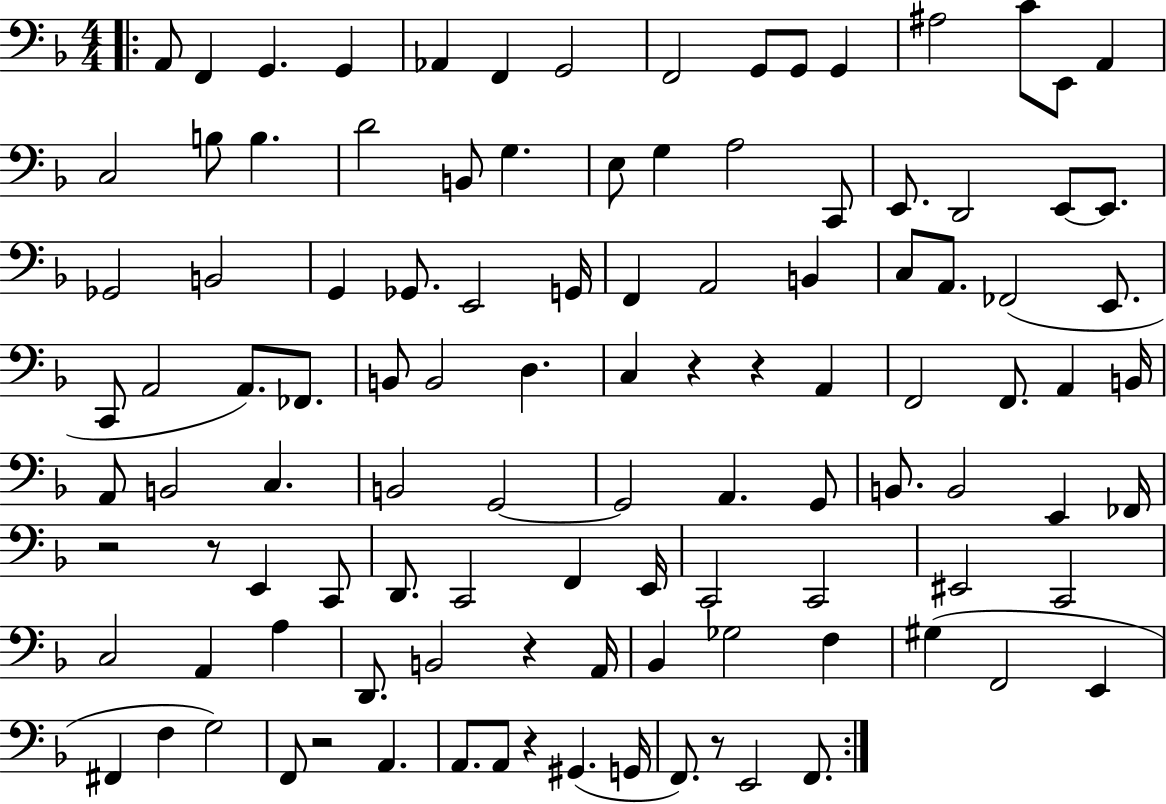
{
  \clef bass
  \numericTimeSignature
  \time 4/4
  \key f \major
  \repeat volta 2 { \bar ".|:" a,8 f,4 g,4. g,4 | aes,4 f,4 g,2 | f,2 g,8 g,8 g,4 | ais2 c'8 e,8 a,4 | \break c2 b8 b4. | d'2 b,8 g4. | e8 g4 a2 c,8 | e,8. d,2 e,8~ e,8. | \break ges,2 b,2 | g,4 ges,8. e,2 g,16 | f,4 a,2 b,4 | c8 a,8. fes,2( e,8. | \break c,8 a,2 a,8.) fes,8. | b,8 b,2 d4. | c4 r4 r4 a,4 | f,2 f,8. a,4 b,16 | \break a,8 b,2 c4. | b,2 g,2~ | g,2 a,4. g,8 | b,8. b,2 e,4 fes,16 | \break r2 r8 e,4 c,8 | d,8. c,2 f,4 e,16 | c,2 c,2 | eis,2 c,2 | \break c2 a,4 a4 | d,8. b,2 r4 a,16 | bes,4 ges2 f4 | gis4( f,2 e,4 | \break fis,4 f4 g2) | f,8 r2 a,4. | a,8. a,8 r4 gis,4.( g,16 | f,8.) r8 e,2 f,8. | \break }
}